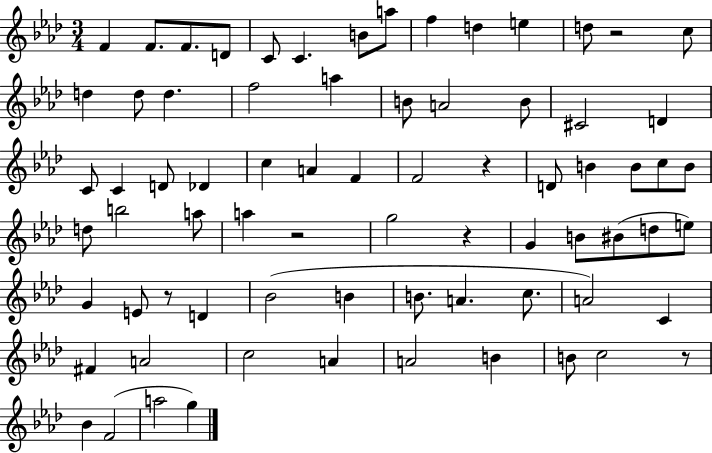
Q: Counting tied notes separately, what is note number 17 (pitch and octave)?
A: F5